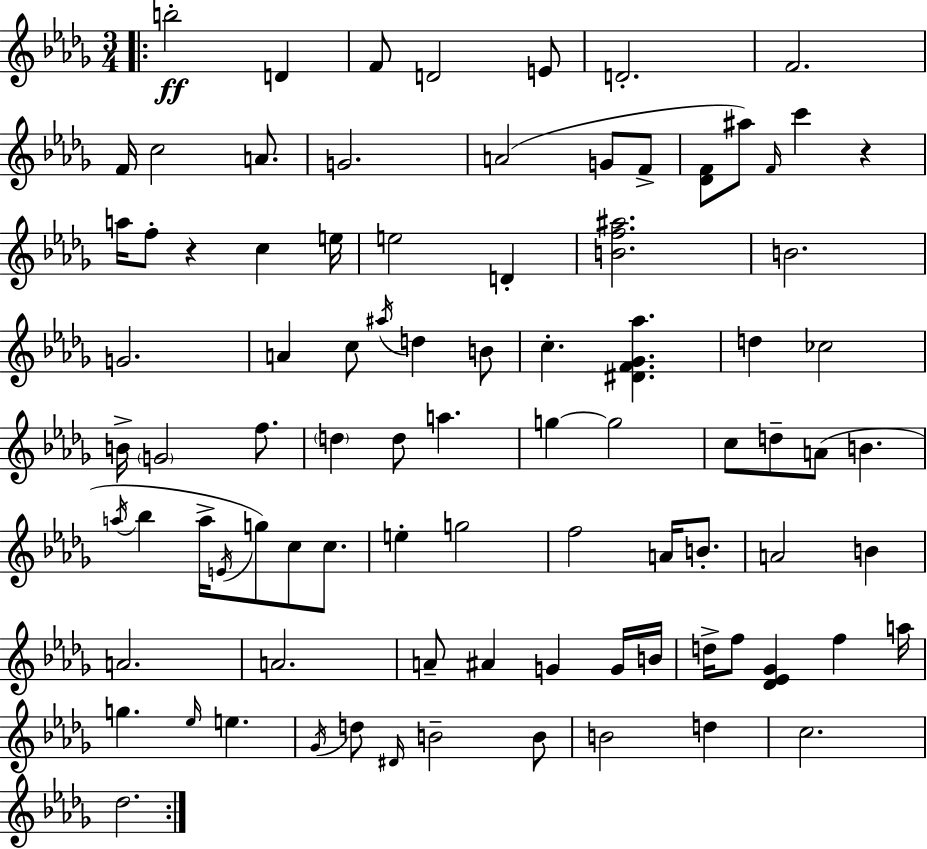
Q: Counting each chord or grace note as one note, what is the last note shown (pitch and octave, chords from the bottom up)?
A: Db5